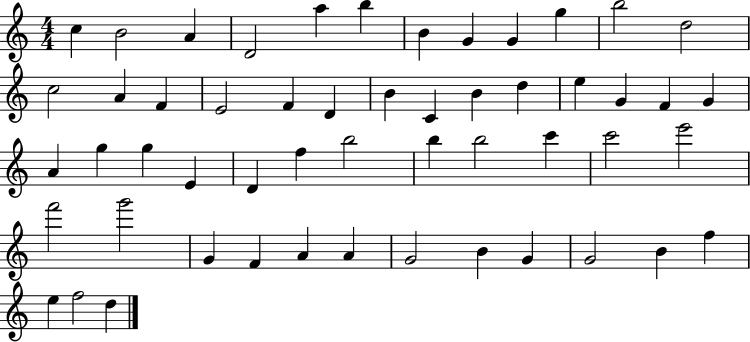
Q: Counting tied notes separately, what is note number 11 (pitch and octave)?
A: B5